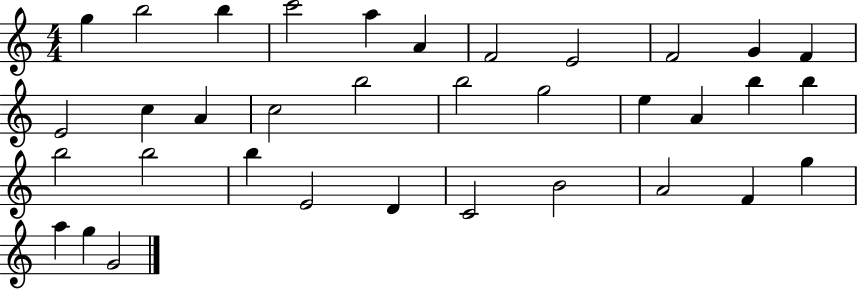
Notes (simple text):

G5/q B5/h B5/q C6/h A5/q A4/q F4/h E4/h F4/h G4/q F4/q E4/h C5/q A4/q C5/h B5/h B5/h G5/h E5/q A4/q B5/q B5/q B5/h B5/h B5/q E4/h D4/q C4/h B4/h A4/h F4/q G5/q A5/q G5/q G4/h